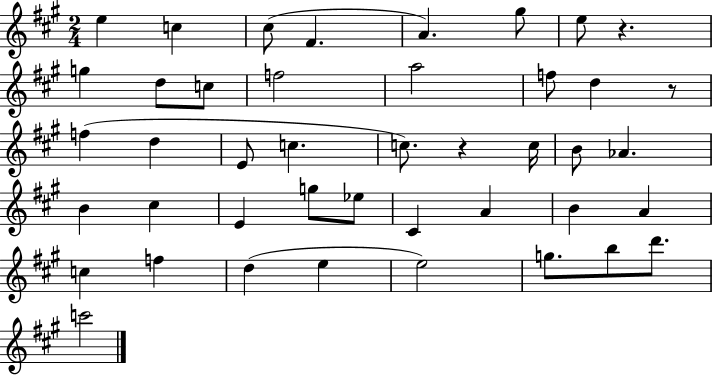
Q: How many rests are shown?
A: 3